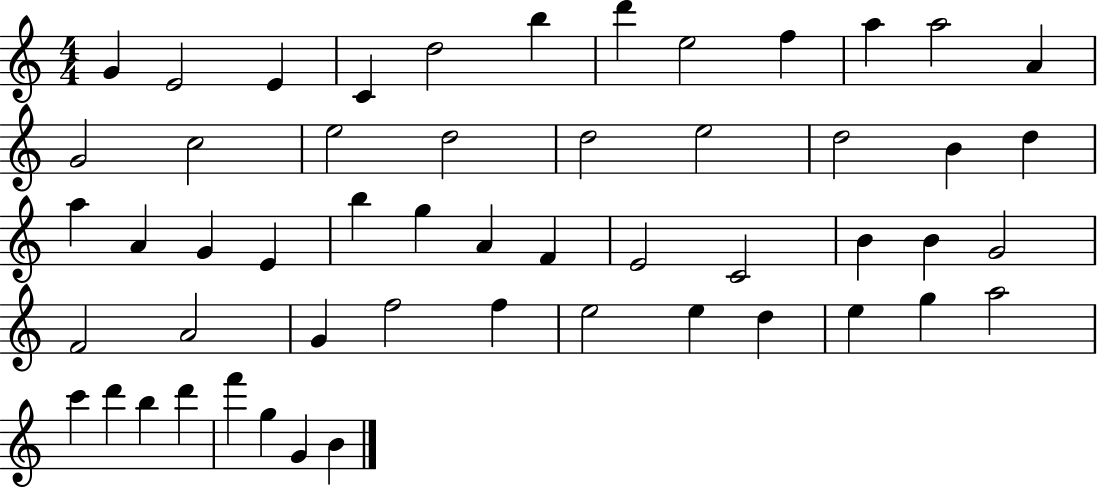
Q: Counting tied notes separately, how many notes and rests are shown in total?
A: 53